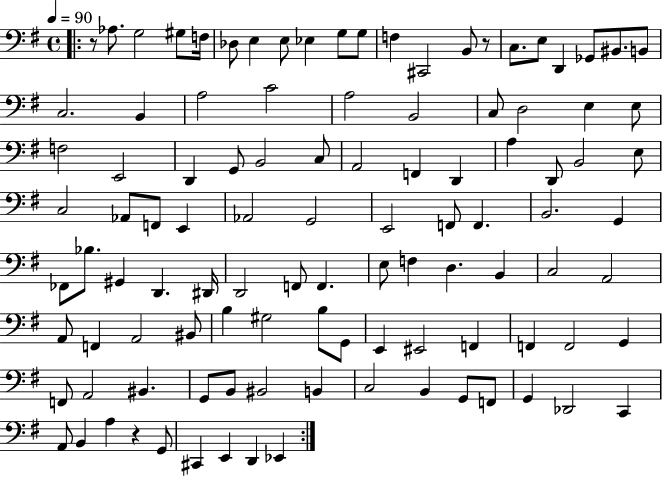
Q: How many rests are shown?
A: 3